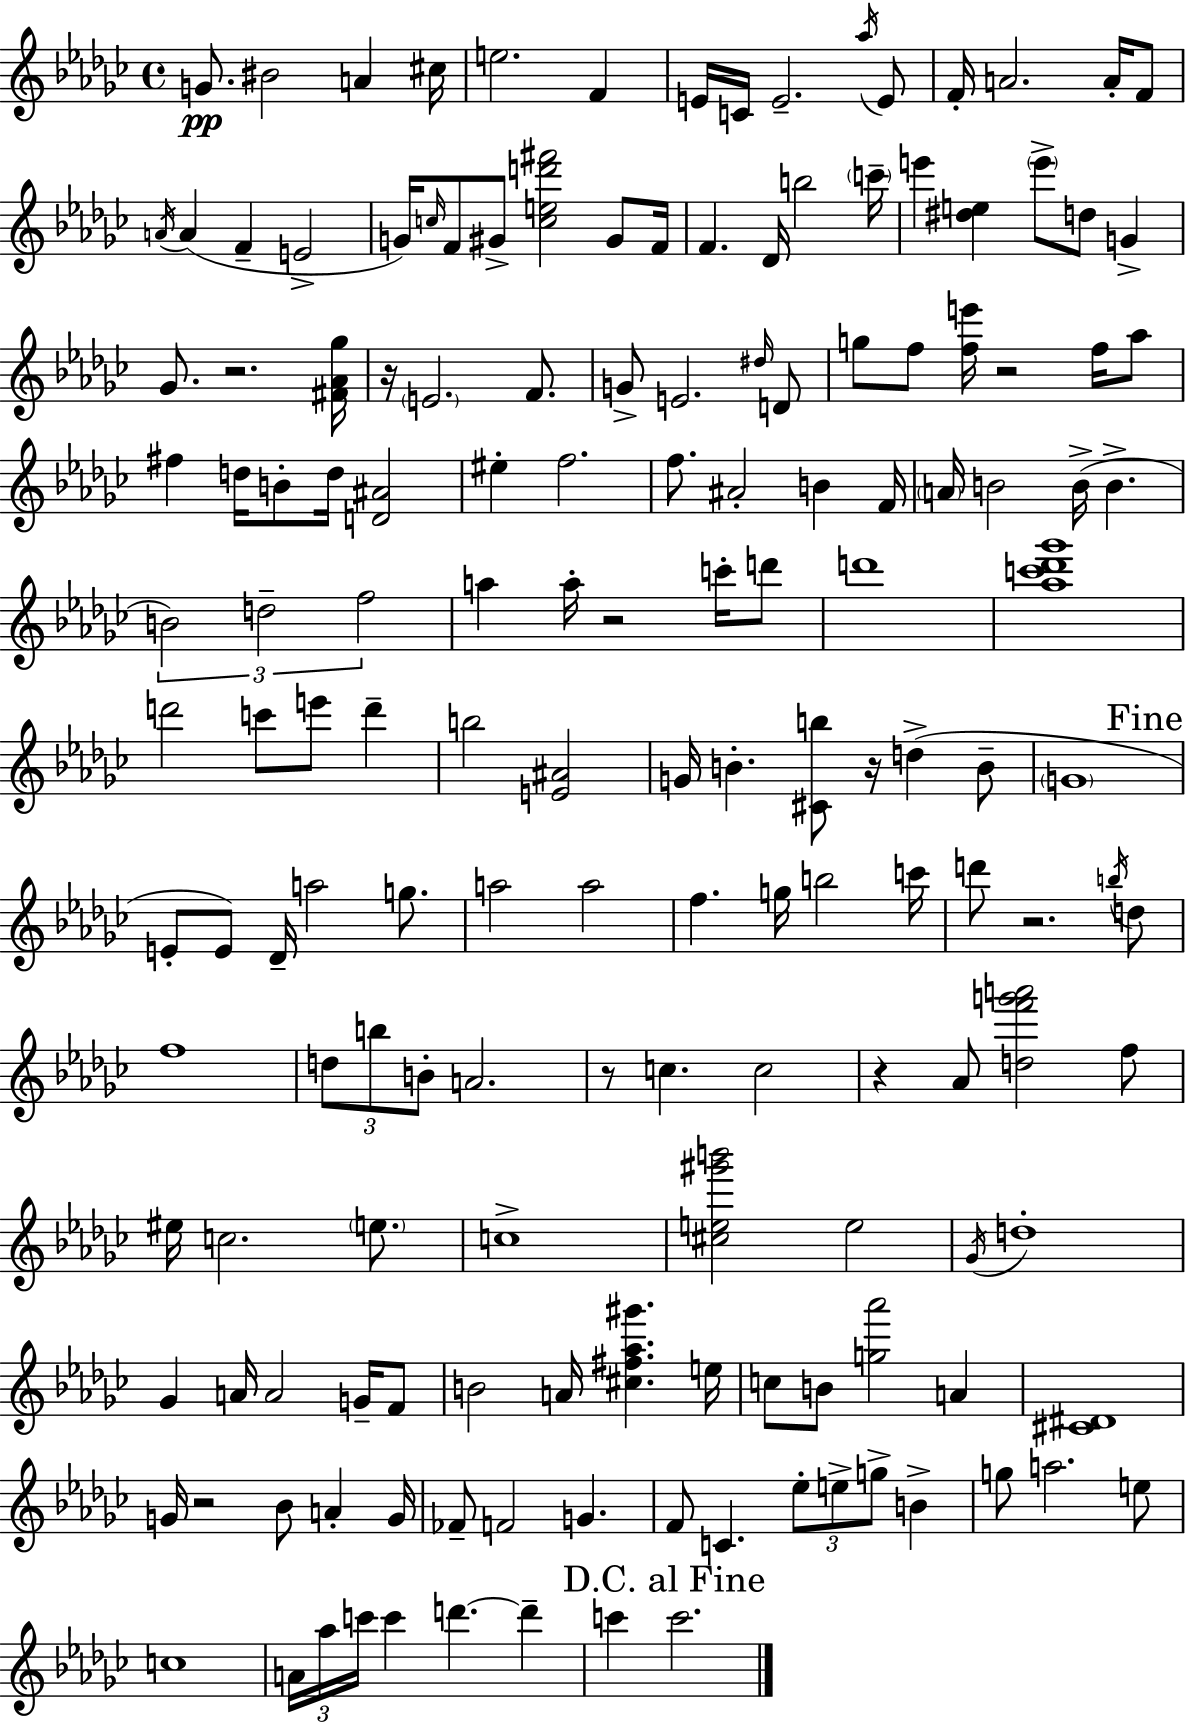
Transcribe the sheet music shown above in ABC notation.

X:1
T:
M:C
L:1/8
K:Ebm
!pp!=G3/2 ^B4 =A2 ^c/2 | =e6 F2 | =E/2 =C/2 !tenuto!=E6 {/a/2} =E | .F/2 =A6 .=A/2 F |
{/=A/2} (=A2 !tenuto!F2 !accent!=E4 | =G/2) {=c/2} F !accent!^G [=c=e=d'^f']4 ^G =F/2 | F3 D/2 =b4 !tenuto!=c'/2 | =e'2 [^d=e]2 !accent!=e' =d !accent!=G2 |
G3/2 z6 [^FAg]/2 | z/2 =E6 F3/2 | !accent!=G =E6 {^d/2} =D | =g f [f=e']/2 z4 f/2 a |
^f2 =d/2 .=B =d/2 [=D^A]4 | .^e2 f6 | f3/2 .^A4 =B2 F/2 | =A/2 =B4 (!accent!=B/2 !accent!=B3 |
(3=B4) !tenuto!=d4 f4 | =a2 .=a/2 z4 .=c'/2 =d' | =d'8 | [a=c'd'g']8 |
=d'4 =c' =e' !tenuto!=d'2 | =b4 [=E^A]4 | =G/2 .=B3 [^C=b] z/2 (!accent!=d2 !tenuto!=B | =G8 "^Fine"|
.=E =E) !tenuto!D/2 =a4 =g3/2 | =a4 =a4 | f3 =g/2 =b4 =c'/2 | =d' z6 {/=b/2} =d |
f8 | (3=d =b .=B =A6 | z =c3 =c4 | z2 A [=df'=g'=a']4 f |
^e/2 =c6 =e3/2 | !accent!=c8 | [^c=e^g'=b']4 =e4 | {/G/2} .=d8 |
G2 =A/2 =A4 !tenuto!=G/2 F | =B4 =A/2 [^c^f_a^g']3 =e/2 | =c =B [=ga']4 =A2 | [^C^D]8 |
=G/2 z4 B .=A2 =G/2 | !tenuto!_F =F4 =G3 | F =C3 (3.e !accent!=e !accent!=g !accent!=B2 | =g =a6 =e |
=c8 | (3=A/2 _a/2 =c'/2 =c'2 =d'3- !tenuto!=d'2 | =c'2 =c'6 "^D.C. al Fine"|]